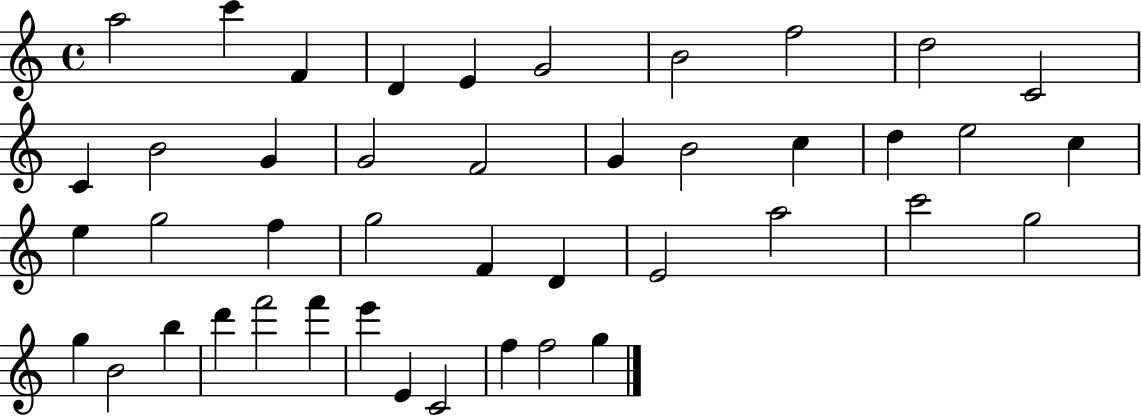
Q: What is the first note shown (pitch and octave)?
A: A5